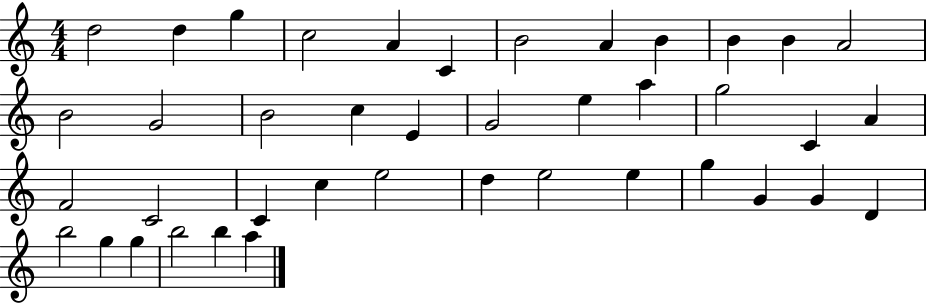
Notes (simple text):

D5/h D5/q G5/q C5/h A4/q C4/q B4/h A4/q B4/q B4/q B4/q A4/h B4/h G4/h B4/h C5/q E4/q G4/h E5/q A5/q G5/h C4/q A4/q F4/h C4/h C4/q C5/q E5/h D5/q E5/h E5/q G5/q G4/q G4/q D4/q B5/h G5/q G5/q B5/h B5/q A5/q